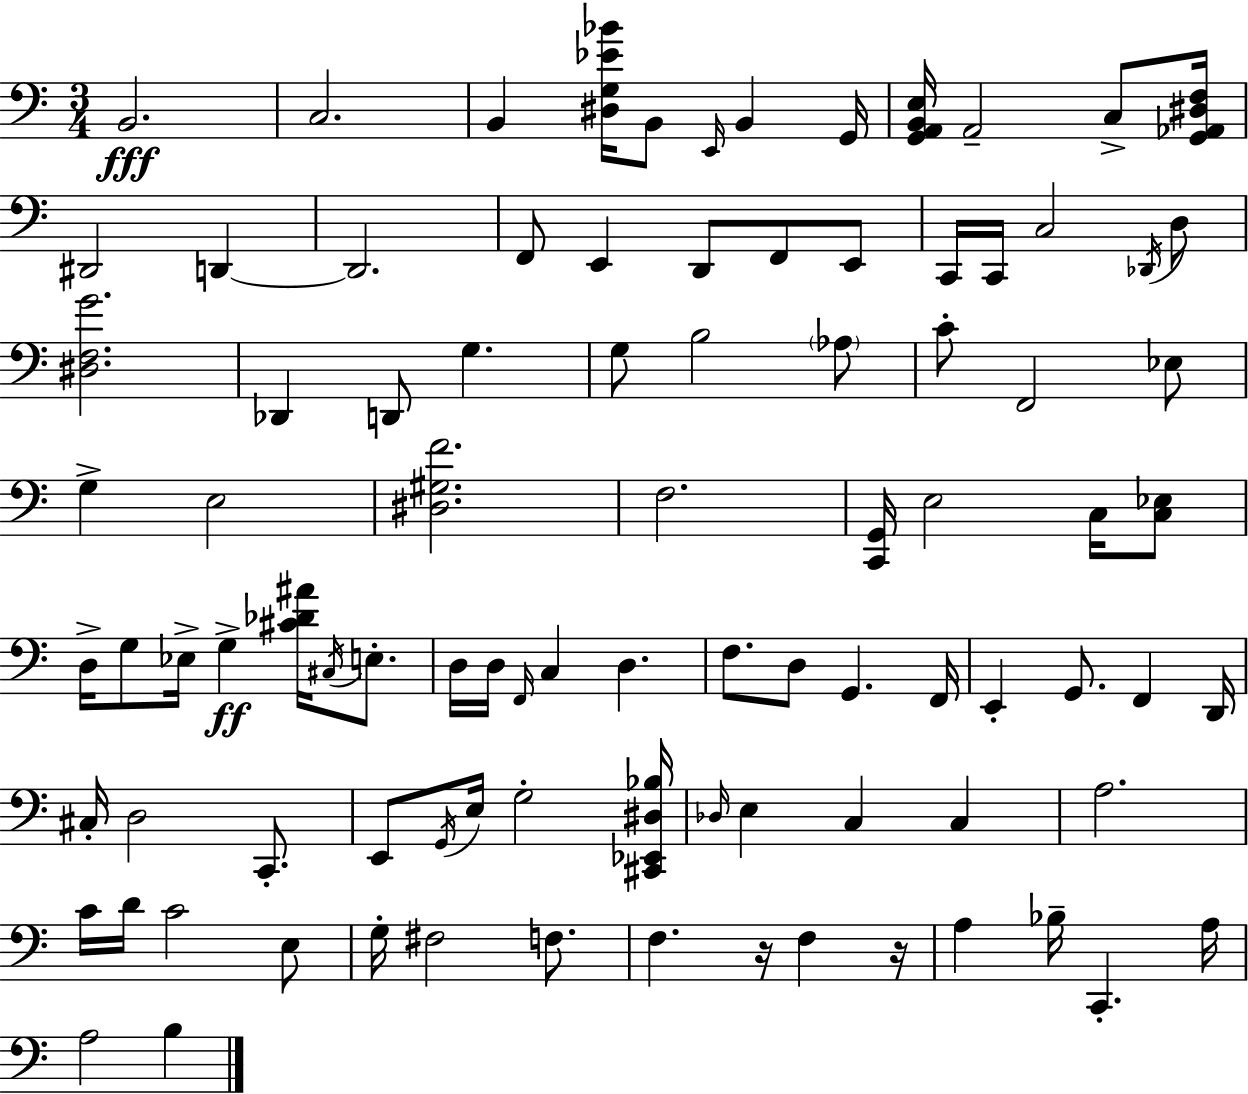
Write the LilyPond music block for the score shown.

{
  \clef bass
  \numericTimeSignature
  \time 3/4
  \key c \major
  b,2.\fff | c2. | b,4 <dis g ees' bes'>16 b,8 \grace { e,16 } b,4 g,16 | <g, a, b, e>16 a,2-- c8-> <g, aes, dis f>16 | \break dis,2 d,4~ | d,2. | f,8 e,4 d,8 f,8 e,8 | c,16 c,16 c2 \acciaccatura { des,16 } d8 | \break <dis f g'>2. | des,4 d,8 g4. | g8 b2 \parenthesize aes8 | c'8-. f,2 ees8 | \break g4-> e2 | <dis gis f'>2. | f2. | <c, g,>16 e2 c16 <c ees>8 | \break d16-> g8 ees16-> g4->\ff <cis' des' ais'>16 \acciaccatura { cis16 } e8.-. | d16 d16 \grace { f,16 } c4 d4. | f8. d8 g,4. f,16 | e,4-. g,8. f,4 d,16 | \break cis16-. d2 c,8.-. | e,8 \acciaccatura { g,16 } e16 g2-. <cis, ees, dis bes>16 | \grace { des16 } e4 c4 c4 | a2. | \break c'16 d'16 c'2 e8 | g16-. fis2 f8. | f4. r16 f4 r16 | a4 bes16-- c,4.-. a16 | \break a2 b4 | \bar "|."
}